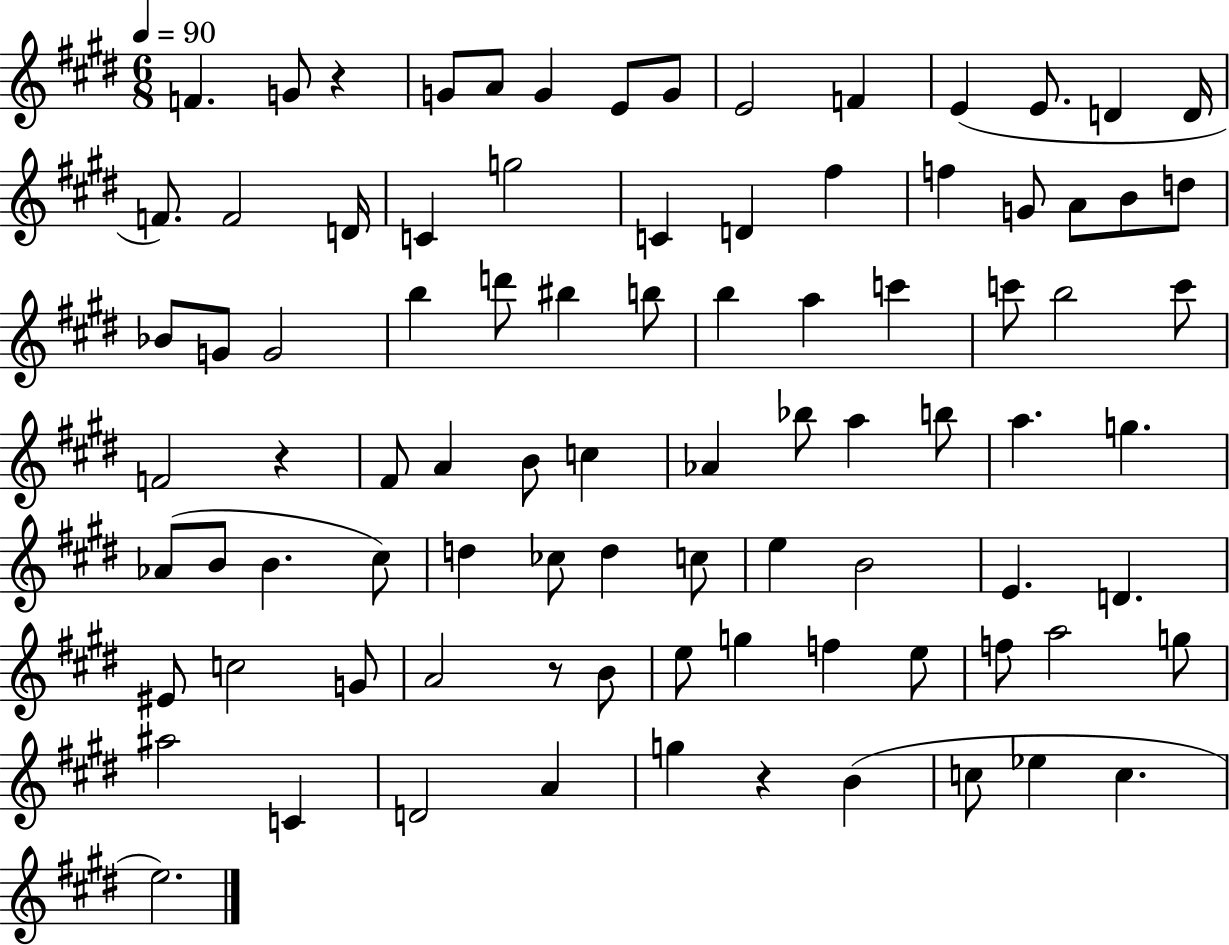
{
  \clef treble
  \numericTimeSignature
  \time 6/8
  \key e \major
  \tempo 4 = 90
  f'4. g'8 r4 | g'8 a'8 g'4 e'8 g'8 | e'2 f'4 | e'4( e'8. d'4 d'16 | \break f'8.) f'2 d'16 | c'4 g''2 | c'4 d'4 fis''4 | f''4 g'8 a'8 b'8 d''8 | \break bes'8 g'8 g'2 | b''4 d'''8 bis''4 b''8 | b''4 a''4 c'''4 | c'''8 b''2 c'''8 | \break f'2 r4 | fis'8 a'4 b'8 c''4 | aes'4 bes''8 a''4 b''8 | a''4. g''4. | \break aes'8( b'8 b'4. cis''8) | d''4 ces''8 d''4 c''8 | e''4 b'2 | e'4. d'4. | \break eis'8 c''2 g'8 | a'2 r8 b'8 | e''8 g''4 f''4 e''8 | f''8 a''2 g''8 | \break ais''2 c'4 | d'2 a'4 | g''4 r4 b'4( | c''8 ees''4 c''4. | \break e''2.) | \bar "|."
}